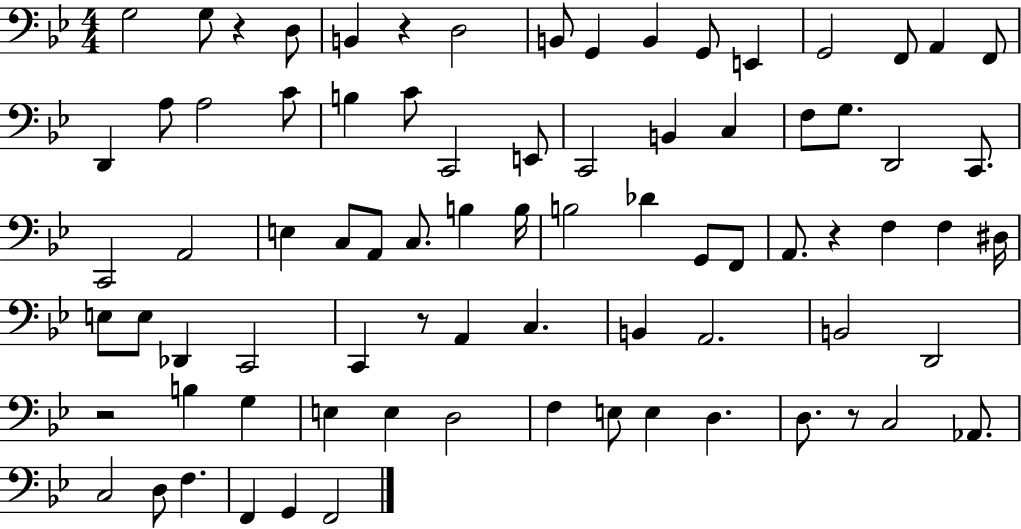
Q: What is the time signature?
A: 4/4